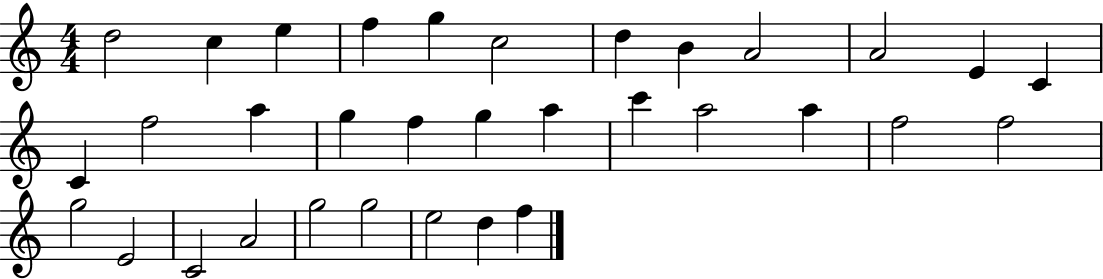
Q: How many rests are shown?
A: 0